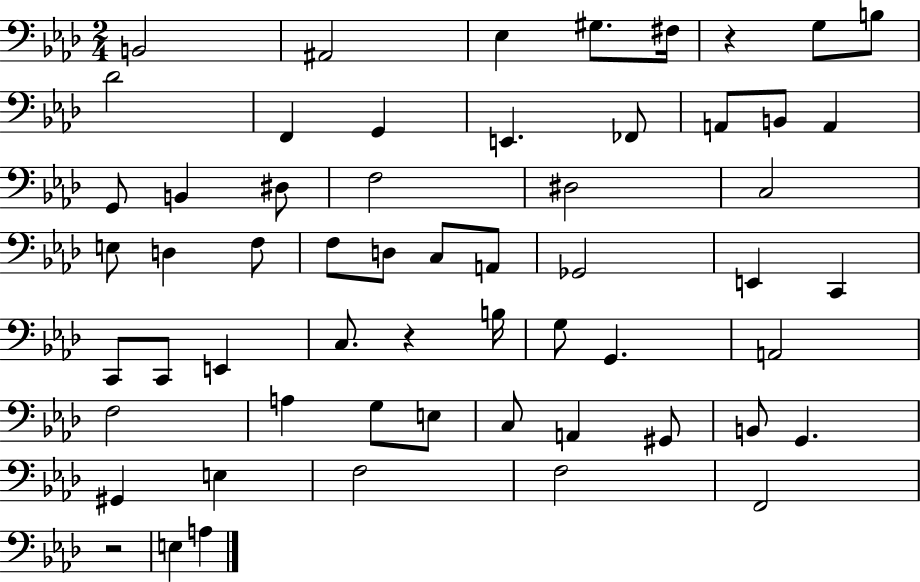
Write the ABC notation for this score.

X:1
T:
M:2/4
L:1/8
K:Ab clef=bass
=B,,4 | ^A,,4 | E,2 ^G,3/2 ^F,/2 | z2 G, =B, |
D4 | F,,2 G,,2 | =E,,3 _F,, | =A,, =B,, =A,,2 |
G,, =B,,2 ^D, | F,4 | ^D,4 | C,4 |
=E, =D,2 F, | F, =D, C, =A,, | _G,,4 | =E,,2 C,,2 |
C,, C,, =E,,2 | C,3/2 z2 =B,/2 | G, G,,3 | =A,,4 |
F,4 | =A,2 G, =E, | C, =A,,2 ^G,, | =B,, G,,3 |
^G,,2 =E,2 | F,4 | F,4 | F,,4 |
z4 | =E,2 =A,2 |]